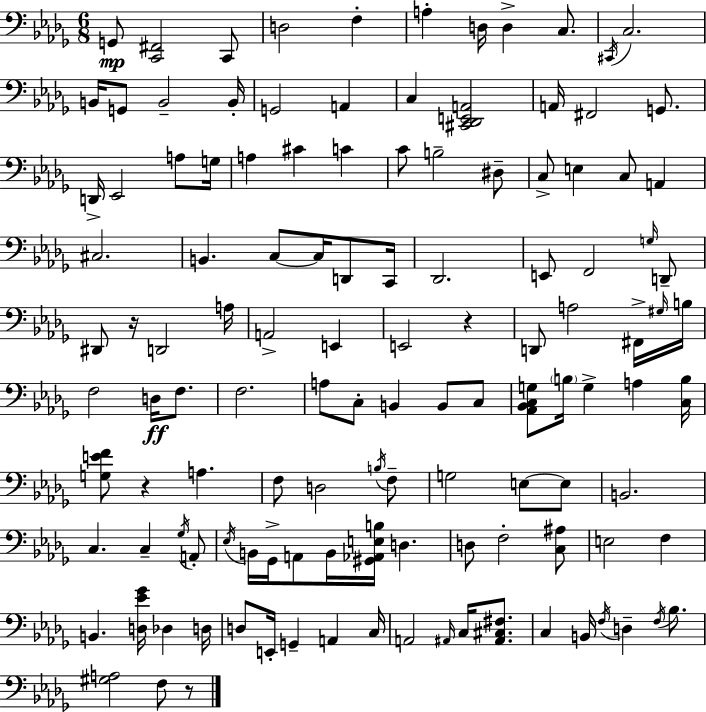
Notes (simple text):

G2/e [C2,F#2]/h C2/e D3/h F3/q A3/q D3/s D3/q C3/e. {C#2/s} C3/h. B2/s G2/e B2/h B2/s G2/h A2/q C3/q [C#2,Db2,E2,A2]/h A2/s F#2/h G2/e. D2/s Eb2/h A3/e G3/s A3/q C#4/q C4/q C4/e B3/h D#3/e C3/e E3/q C3/e A2/q C#3/h. B2/q. C3/e C3/s D2/e C2/s Db2/h. E2/e F2/h {G3/s} D2/e D#2/e R/s D2/h A3/s A2/h E2/q E2/h R/q D2/e A3/h F#2/s {G#3/s} B3/s F3/h D3/s F3/e. F3/h. A3/e C3/e B2/q B2/e C3/e [Ab2,Bb2,C3,G3]/e B3/s G3/q A3/q [C3,B3]/s [G3,E4,F4]/e R/q A3/q. F3/e D3/h {B3/s} F3/e G3/h E3/e E3/e B2/h. C3/q. C3/q {Gb3/s} A2/e {Eb3/s} B2/s Gb2/s A2/e B2/s [G#2,Ab2,E3,B3]/s D3/q. D3/e F3/h [C3,A#3]/e E3/h F3/q B2/q. [D3,Eb4,Gb4]/s Db3/q D3/s D3/e E2/s G2/q A2/q C3/s A2/h {A#2/s} C3/s [A#2,C#3,F#3]/e. C3/q B2/s {F3/s} D3/q {F3/s} Bb3/e. [G#3,A3]/h F3/e R/e